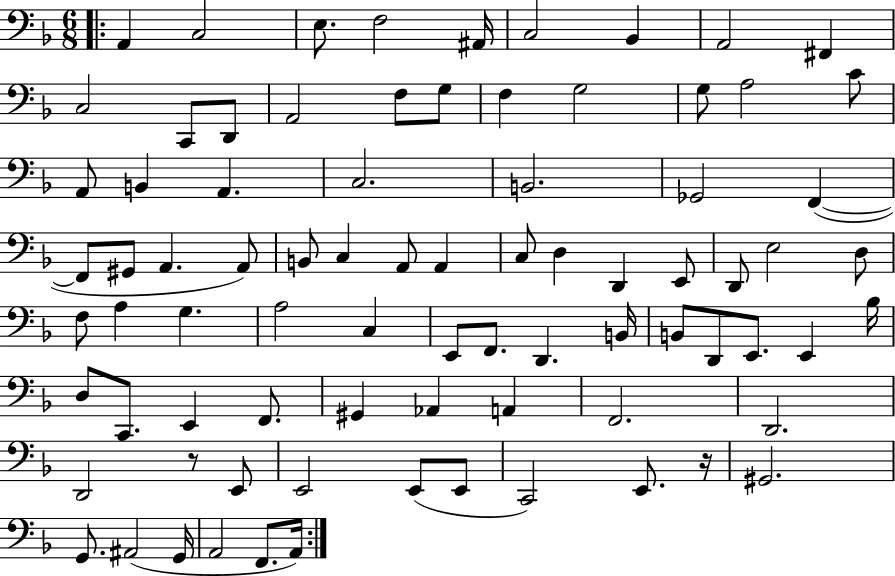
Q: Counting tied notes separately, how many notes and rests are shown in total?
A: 81